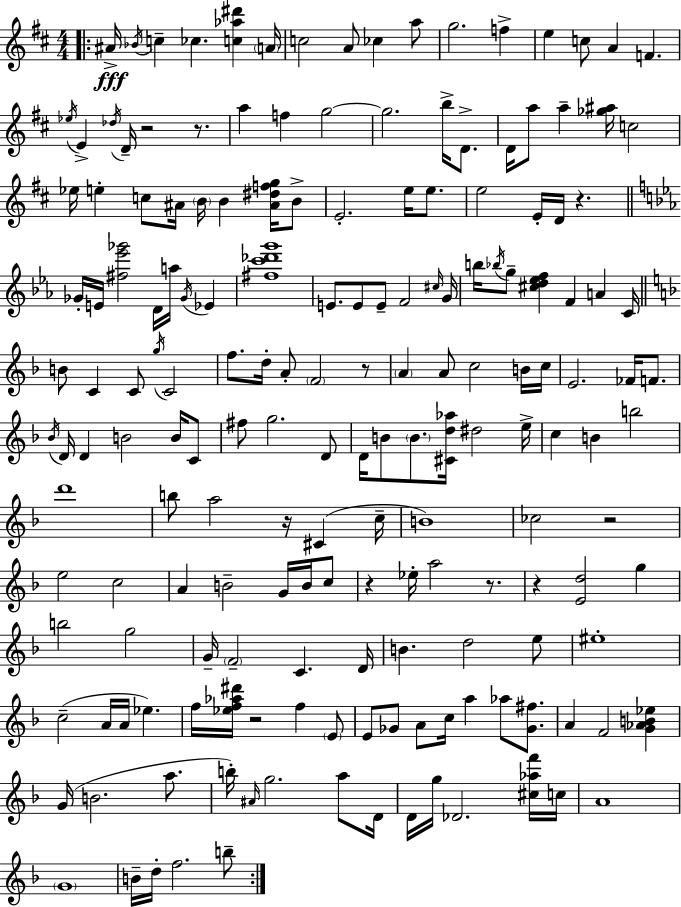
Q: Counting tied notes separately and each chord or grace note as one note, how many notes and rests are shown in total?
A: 176